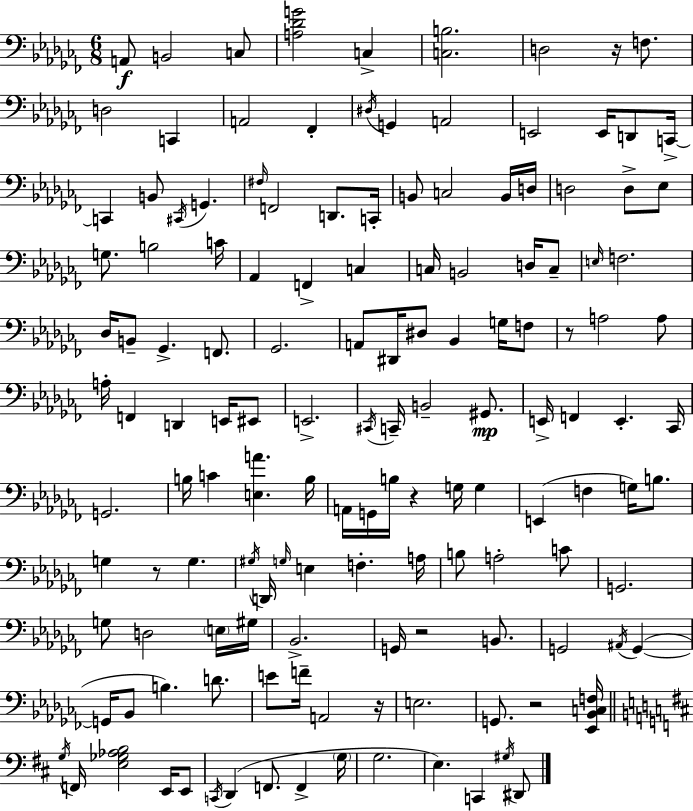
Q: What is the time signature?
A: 6/8